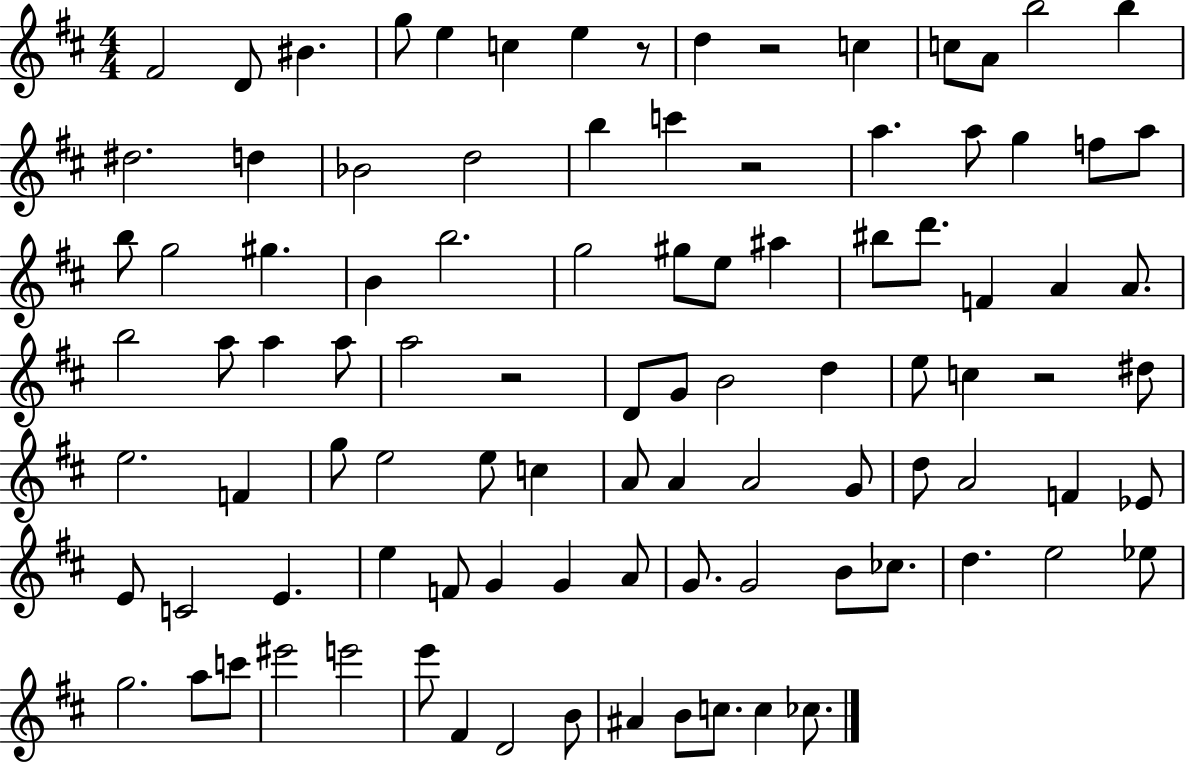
X:1
T:
M:4/4
L:1/8
K:D
F4 D ^B3 | g e2 =c2 e2 z | d2 z4 =c2 | =c A b4 b2 |
^d6 =d2 | _B4 d4 | b2 =c'2 z4 | a3 a g2 =f a |
b g4 ^g3 | B2 b6 | g4 ^g e ^a2 | ^b d'3/2 =F2 A2 A3/2 |
b4 a a2 a | a4 z4 | D G B4 d2 | e =c2 z4 ^d |
e6 =F2 | g e4 e =c2 | A A2 A4 G | d A4 =F2 _E |
E =C4 E3 | e2 =F G2 G2 A | G3/2 G4 B _c3/2 | d3 e4 _e |
g6 a =c' | ^e'4 =e'4 | e' F2 D4 B | ^A2 B =c3/2 =c2 _c3/2 |]